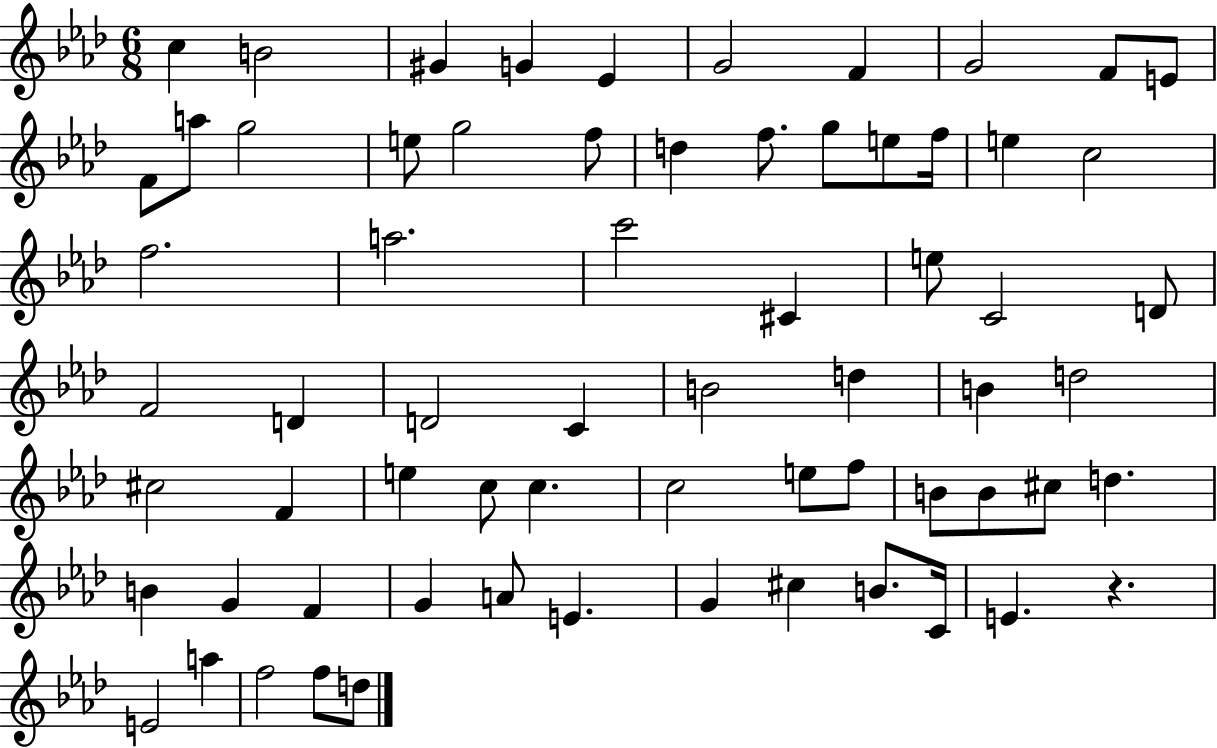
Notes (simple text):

C5/q B4/h G#4/q G4/q Eb4/q G4/h F4/q G4/h F4/e E4/e F4/e A5/e G5/h E5/e G5/h F5/e D5/q F5/e. G5/e E5/e F5/s E5/q C5/h F5/h. A5/h. C6/h C#4/q E5/e C4/h D4/e F4/h D4/q D4/h C4/q B4/h D5/q B4/q D5/h C#5/h F4/q E5/q C5/e C5/q. C5/h E5/e F5/e B4/e B4/e C#5/e D5/q. B4/q G4/q F4/q G4/q A4/e E4/q. G4/q C#5/q B4/e. C4/s E4/q. R/q. E4/h A5/q F5/h F5/e D5/e